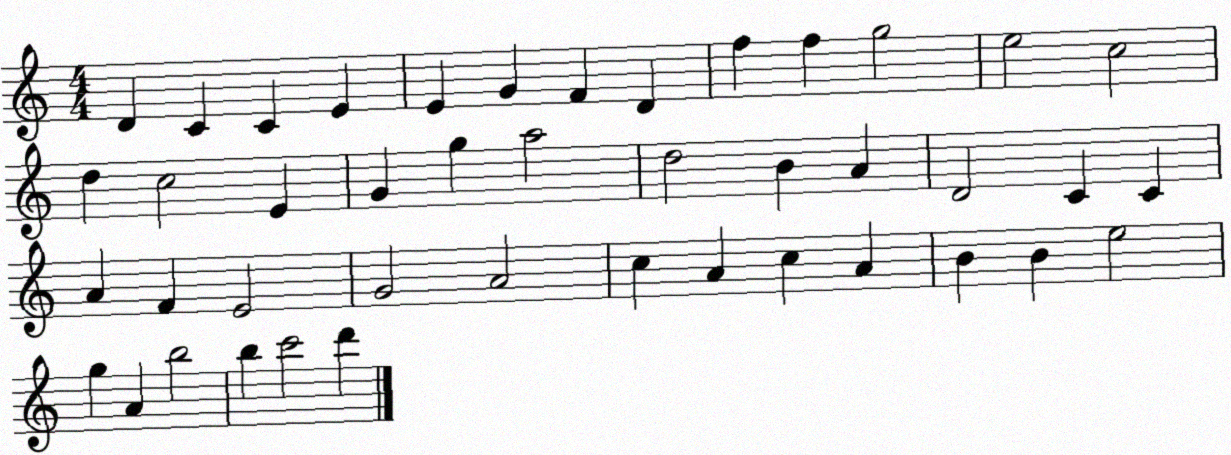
X:1
T:
M:4/4
L:1/8
K:C
D2 C2 C2 E2 | E2 G2 F2 D2 | f2 f2 g4 | e4 c4 |
d2 c4 E2 | G2 g2 a4 | d4 B2 A2 | D4 C2 C2 |
A2 F2 E4 | G4 A4 | c2 A2 c2 A2 | B2 B2 e4 |
g2 A2 b4 | b2 c'4 d'2 |]